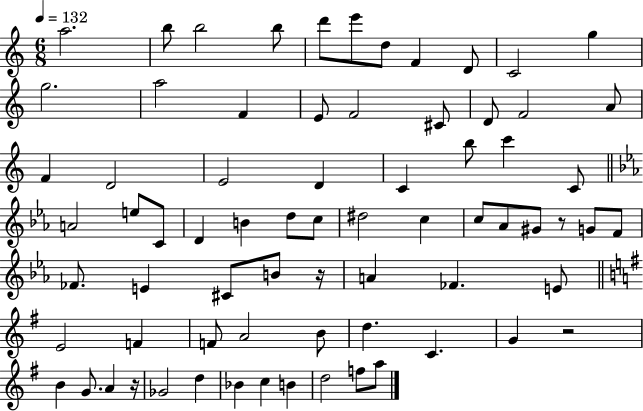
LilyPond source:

{
  \clef treble
  \numericTimeSignature
  \time 6/8
  \key c \major
  \tempo 4 = 132
  a''2. | b''8 b''2 b''8 | d'''8 e'''8 d''8 f'4 d'8 | c'2 g''4 | \break g''2. | a''2 f'4 | e'8 f'2 cis'8 | d'8 f'2 a'8 | \break f'4 d'2 | e'2 d'4 | c'4 b''8 c'''4 c'8 | \bar "||" \break \key c \minor a'2 e''8 c'8 | d'4 b'4 d''8 c''8 | dis''2 c''4 | c''8 aes'8 gis'8 r8 g'8 f'8 | \break fes'8. e'4 cis'8 b'8 r16 | a'4 fes'4. e'8 | \bar "||" \break \key g \major e'2 f'4 | f'8 a'2 b'8 | d''4. c'4. | g'4 r2 | \break b'4 g'8. a'4 r16 | ges'2 d''4 | bes'4 c''4 b'4 | d''2 f''8 a''8 | \break \bar "|."
}